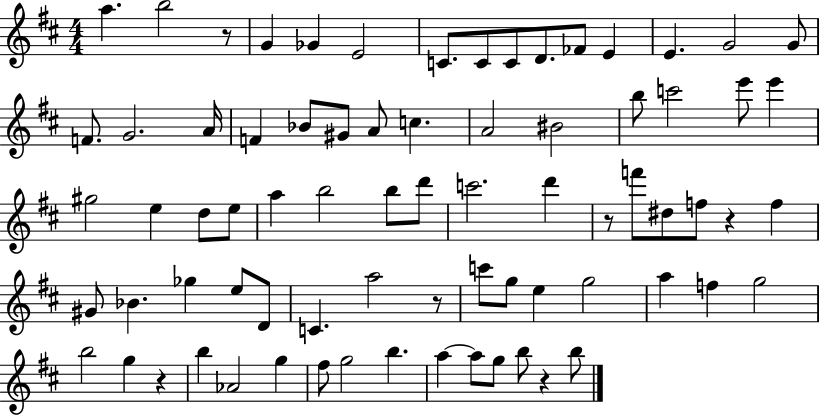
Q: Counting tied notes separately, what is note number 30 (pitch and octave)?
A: E5